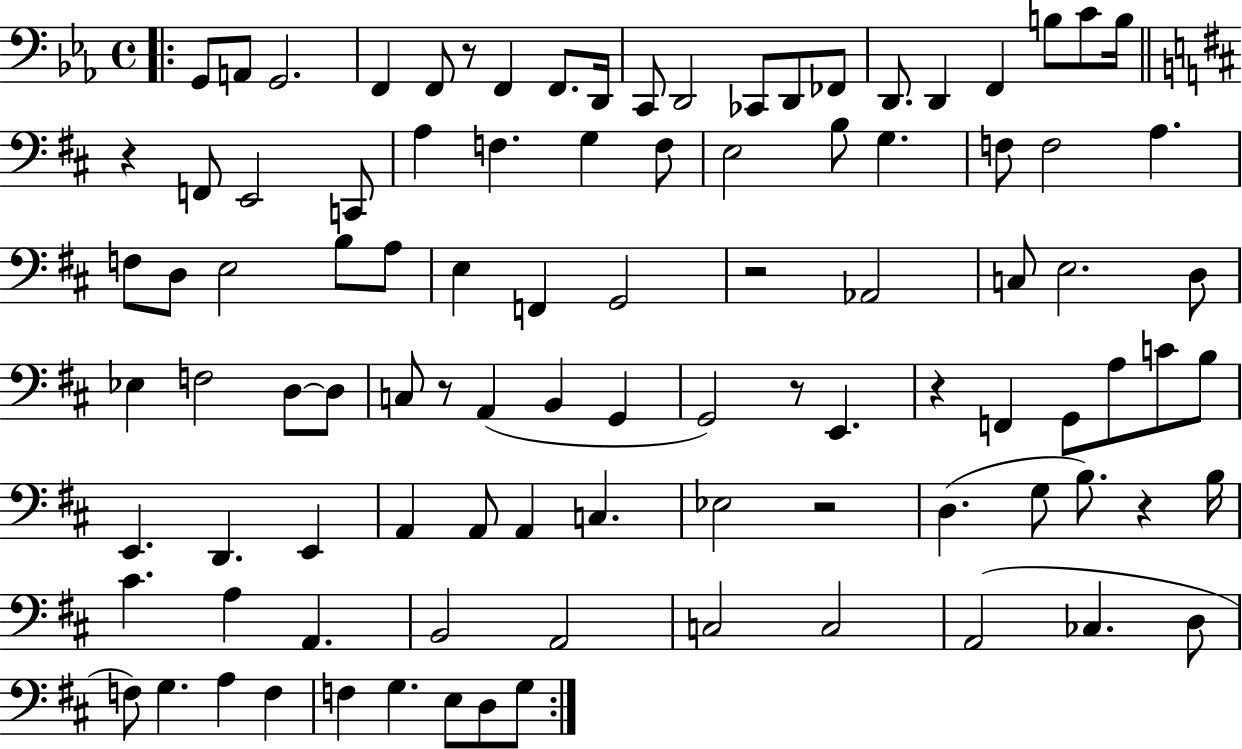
X:1
T:
M:C
L:1/8
K:Eb clef=bass
|: G,, =A,, G,,6 | F,,2 F,, z F,,2 F,,3/2 D,,/2 | C,, D,,4 _C,, D,, _F,, | D,,3/2 D,,2 F,,2 =B, C =B,/2 ||
K:D clef=bass
z2 =F,, E,,4 =C,, | A,2 =F,3 G,2 =F, | E,4 B, G,3 | =F, =F,4 A,3 |
=F, D, E,4 B, A, | E,2 =F,,2 G,,4 | z4 _A,,4 | =C, E,6 D, |
_E,2 =F,4 D,- D, | =C, z (A,,2 B,,2 G,,2 | G,,4) z E,,3 | z2 =F,,2 G,, A, =C B, |
E,,3 D,,3 E,,2 | A,,2 A,, A,,2 =C,3 | _E,4 z4 | (D,3 G, B,3/2) z2 B,/2 |
C3 A,2 A,,3 | B,,4 A,,4 | =C,4 =C,4 | (A,,4 _C,3 D, |
=F,) G,3 A,2 =F,2 | =F,2 G,3 E, D, G, :|